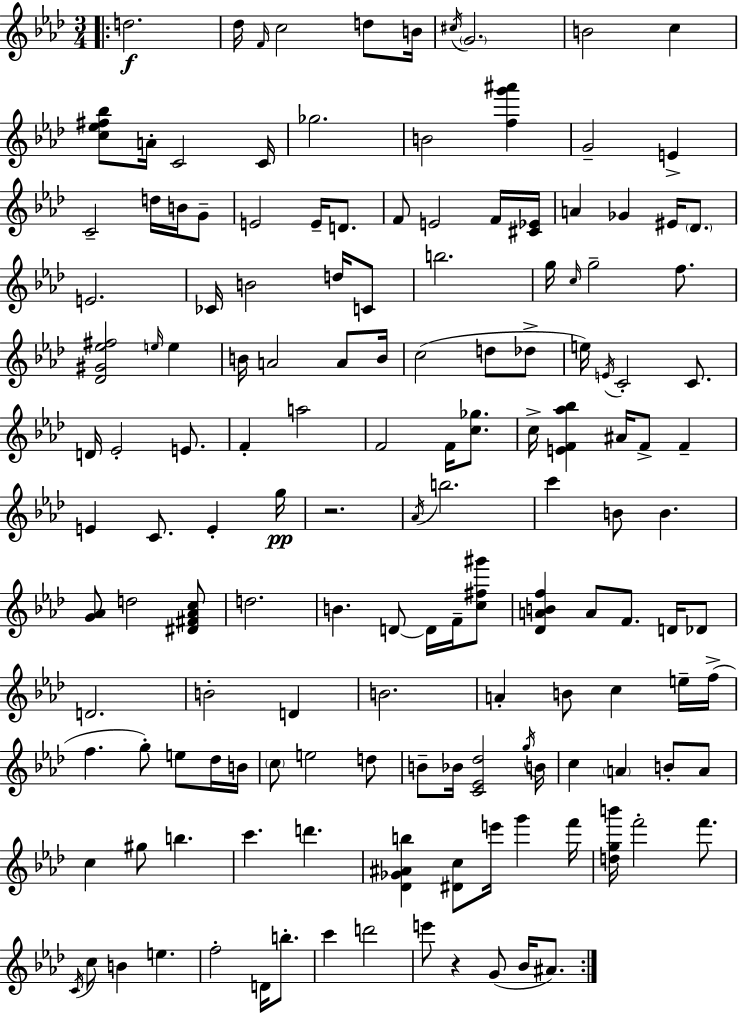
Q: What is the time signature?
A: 3/4